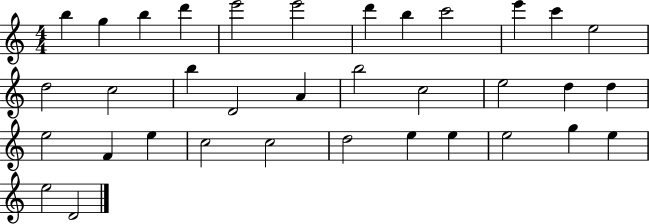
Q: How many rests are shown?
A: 0